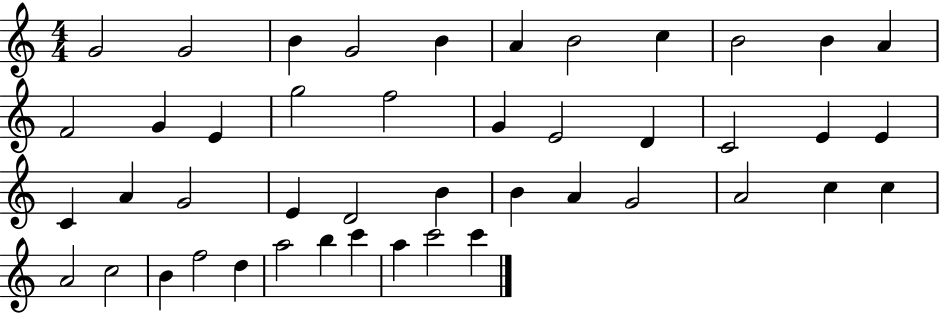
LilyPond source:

{
  \clef treble
  \numericTimeSignature
  \time 4/4
  \key c \major
  g'2 g'2 | b'4 g'2 b'4 | a'4 b'2 c''4 | b'2 b'4 a'4 | \break f'2 g'4 e'4 | g''2 f''2 | g'4 e'2 d'4 | c'2 e'4 e'4 | \break c'4 a'4 g'2 | e'4 d'2 b'4 | b'4 a'4 g'2 | a'2 c''4 c''4 | \break a'2 c''2 | b'4 f''2 d''4 | a''2 b''4 c'''4 | a''4 c'''2 c'''4 | \break \bar "|."
}